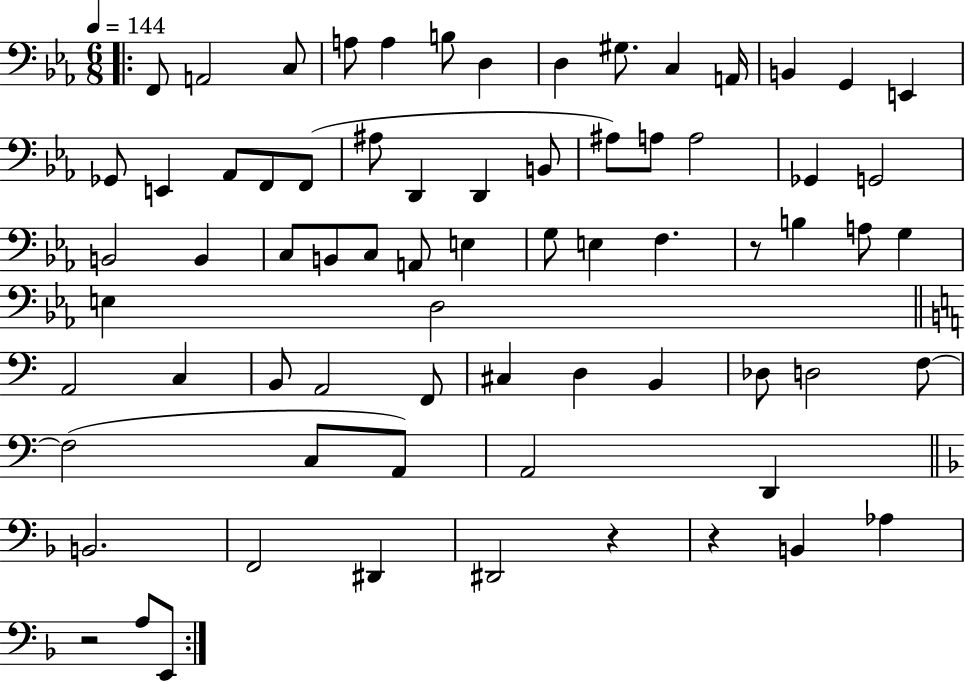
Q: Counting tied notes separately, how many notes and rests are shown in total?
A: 71